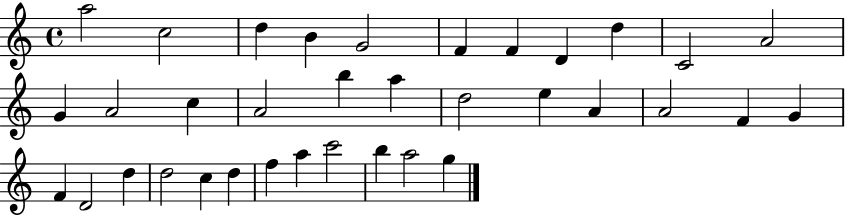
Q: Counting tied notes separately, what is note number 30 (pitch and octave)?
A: F5